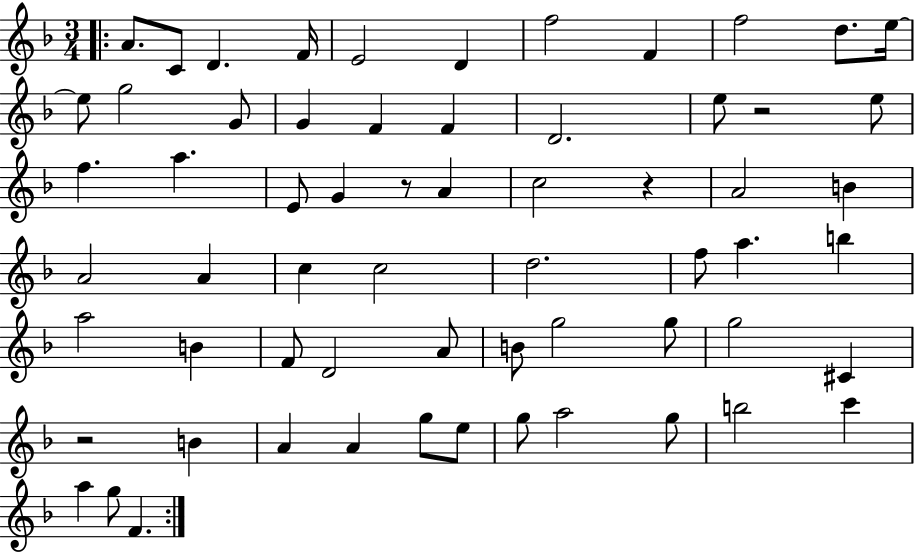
X:1
T:
M:3/4
L:1/8
K:F
|: A3/2 C D3 F/2 | E4 D2 | f4 F2 | f4 d3/2 e/2- |
e g4 G | G2 F2 F2 | D6 | e z4 e |
f3 a3 | E G2 z A2 | c4 z2 | A4 =B2 |
A4 A2 | c2 c4 | d6 | f a3 =b2 |
a4 =B2 | F D4 A | =B g4 g | g4 ^C2 |
z4 =B2 | A2 A2 g e | g a4 g | =b4 c'2 |
a2 g F3 :|